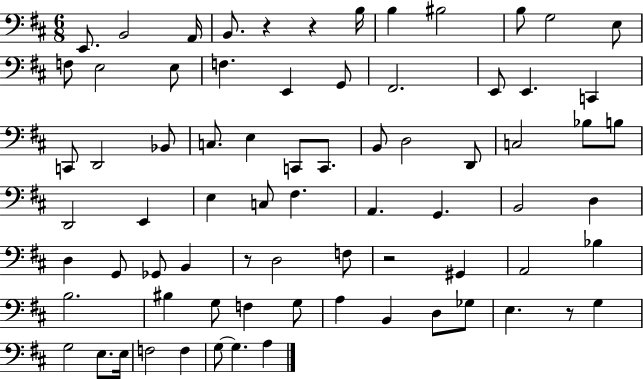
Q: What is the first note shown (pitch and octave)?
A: E2